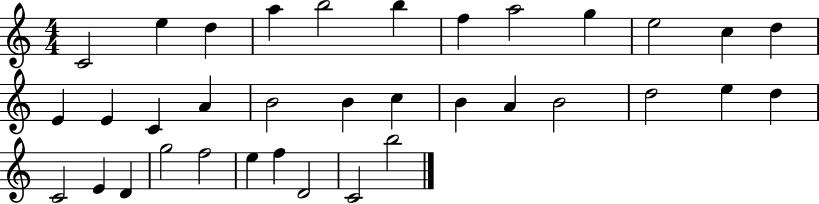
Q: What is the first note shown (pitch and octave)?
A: C4